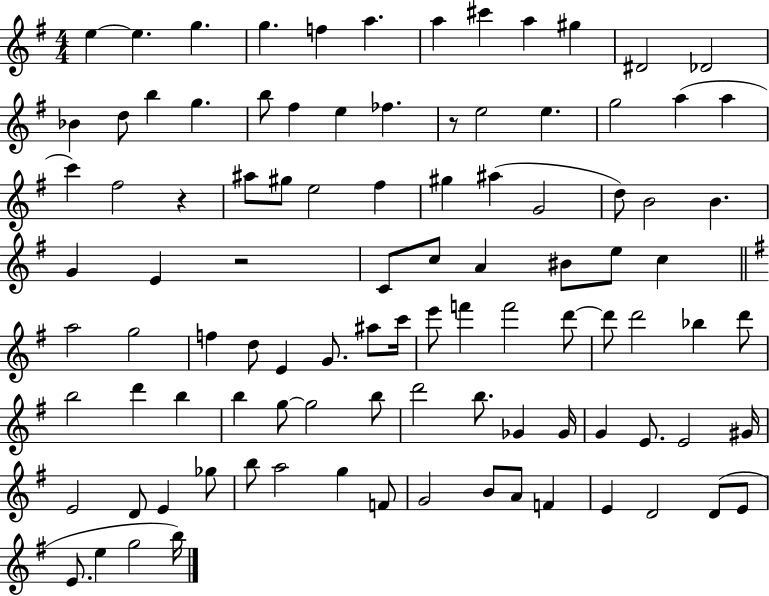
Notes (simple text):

E5/q E5/q. G5/q. G5/q. F5/q A5/q. A5/q C#6/q A5/q G#5/q D#4/h Db4/h Bb4/q D5/e B5/q G5/q. B5/e F#5/q E5/q Fb5/q. R/e E5/h E5/q. G5/h A5/q A5/q C6/q F#5/h R/q A#5/e G#5/e E5/h F#5/q G#5/q A#5/q G4/h D5/e B4/h B4/q. G4/q E4/q R/h C4/e C5/e A4/q B#4/e E5/e C5/q A5/h G5/h F5/q D5/e E4/q G4/e. A#5/e C6/s E6/e F6/q F6/h D6/e D6/e D6/h Bb5/q D6/e B5/h D6/q B5/q B5/q G5/e G5/h B5/e D6/h B5/e. Gb4/q Gb4/s G4/q E4/e. E4/h G#4/s E4/h D4/e E4/q Gb5/e B5/e A5/h G5/q F4/e G4/h B4/e A4/e F4/q E4/q D4/h D4/e E4/e E4/e. E5/q G5/h B5/s